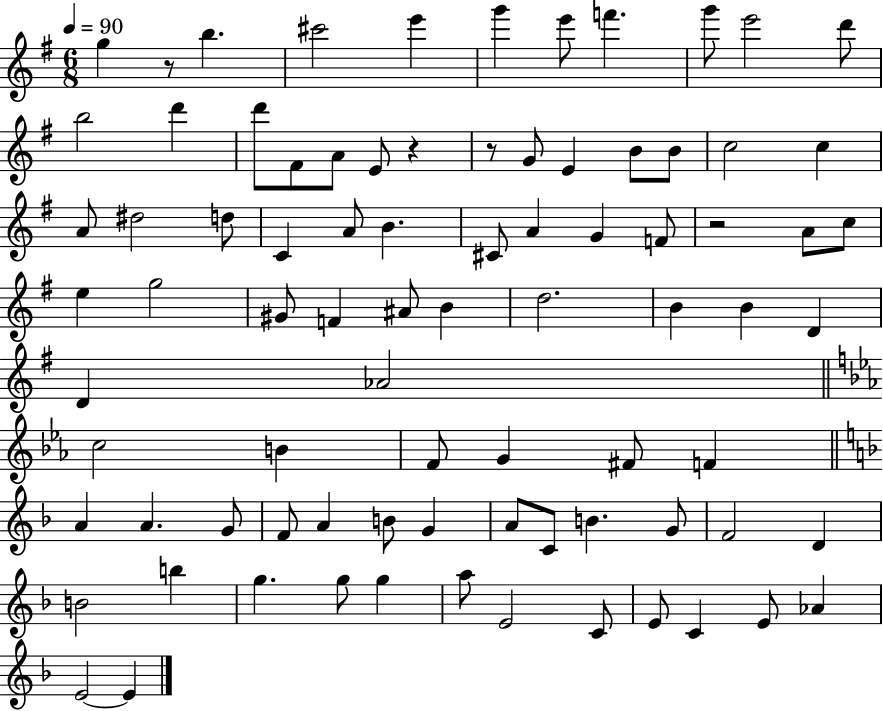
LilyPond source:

{
  \clef treble
  \numericTimeSignature
  \time 6/8
  \key g \major
  \tempo 4 = 90
  g''4 r8 b''4. | cis'''2 e'''4 | g'''4 e'''8 f'''4. | g'''8 e'''2 d'''8 | \break b''2 d'''4 | d'''8 fis'8 a'8 e'8 r4 | r8 g'8 e'4 b'8 b'8 | c''2 c''4 | \break a'8 dis''2 d''8 | c'4 a'8 b'4. | cis'8 a'4 g'4 f'8 | r2 a'8 c''8 | \break e''4 g''2 | gis'8 f'4 ais'8 b'4 | d''2. | b'4 b'4 d'4 | \break d'4 aes'2 | \bar "||" \break \key ees \major c''2 b'4 | f'8 g'4 fis'8 f'4 | \bar "||" \break \key f \major a'4 a'4. g'8 | f'8 a'4 b'8 g'4 | a'8 c'8 b'4. g'8 | f'2 d'4 | \break b'2 b''4 | g''4. g''8 g''4 | a''8 e'2 c'8 | e'8 c'4 e'8 aes'4 | \break e'2~ e'4 | \bar "|."
}